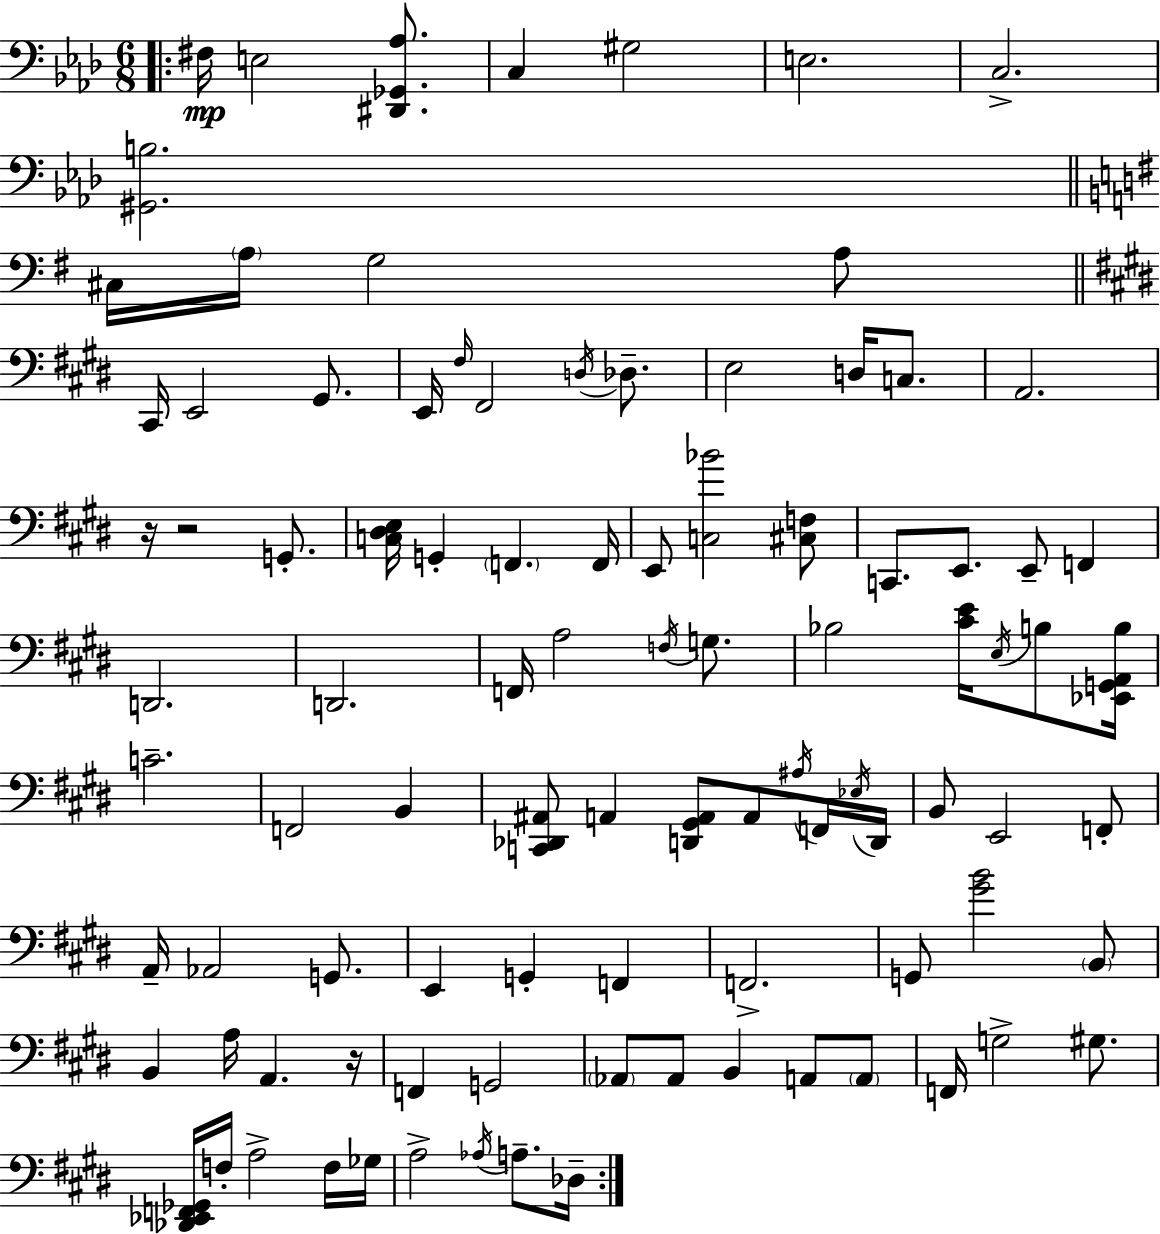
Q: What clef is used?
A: bass